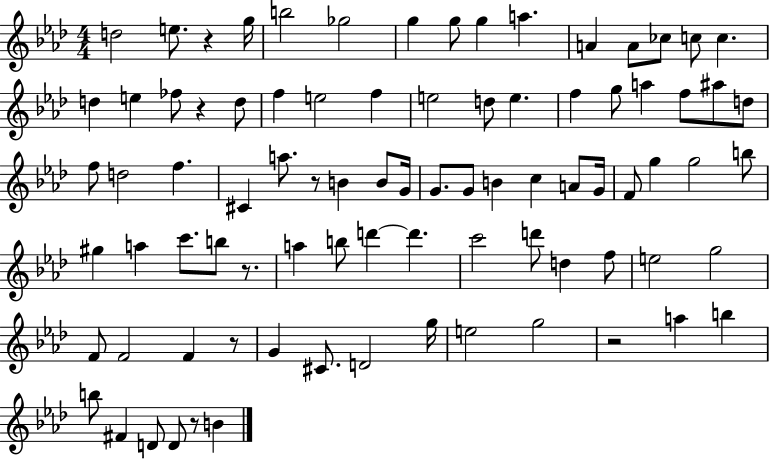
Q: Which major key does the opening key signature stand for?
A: Ab major